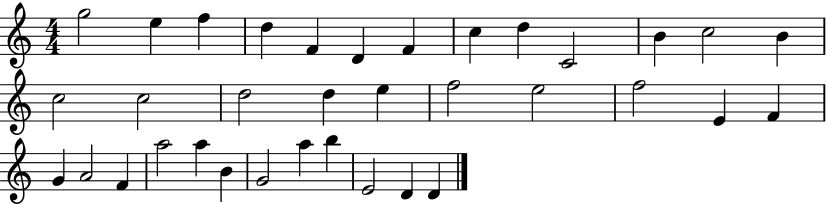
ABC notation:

X:1
T:
M:4/4
L:1/8
K:C
g4 e2 f2 | d2 F2 D2 F2 | c2 d2 C4 | B2 c4 B2 |
c4 c4 | d4 d2 e2 | f4 e4 | f4 E2 F2 |
G2 A4 F2 | a4 a2 B2 | G4 a2 b2 | E4 D2 D2 |]